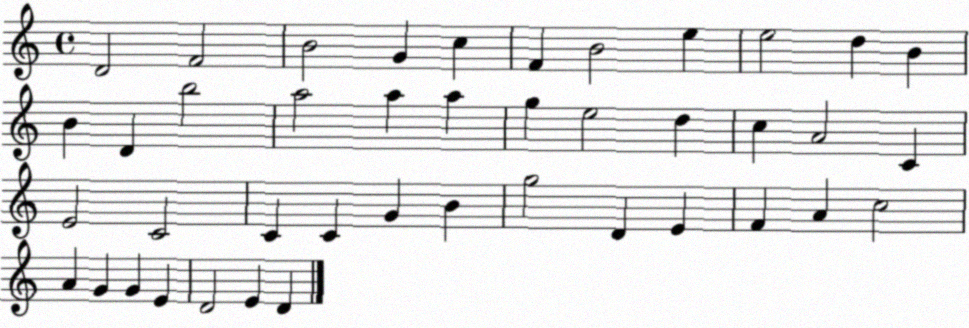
X:1
T:
M:C
L:1/8
K:C
D4 F4 | B4 G2 c2 | F2 B4 e2 | e4 d2 B2 |
B2 D2 b4 | a4 a2 a2 | g2 e4 d2 | c2 A4 C2 |
E4 C4 | C2 C2 G2 B2 | g4 D2 E2 | F2 A2 c4 |
A2 G2 G2 E2 | D4 E2 D2 |]